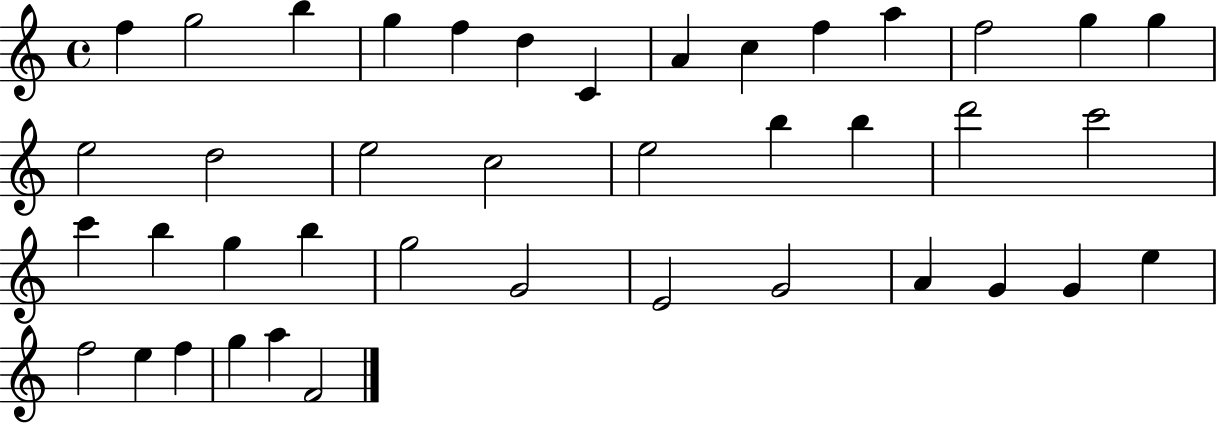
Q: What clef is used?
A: treble